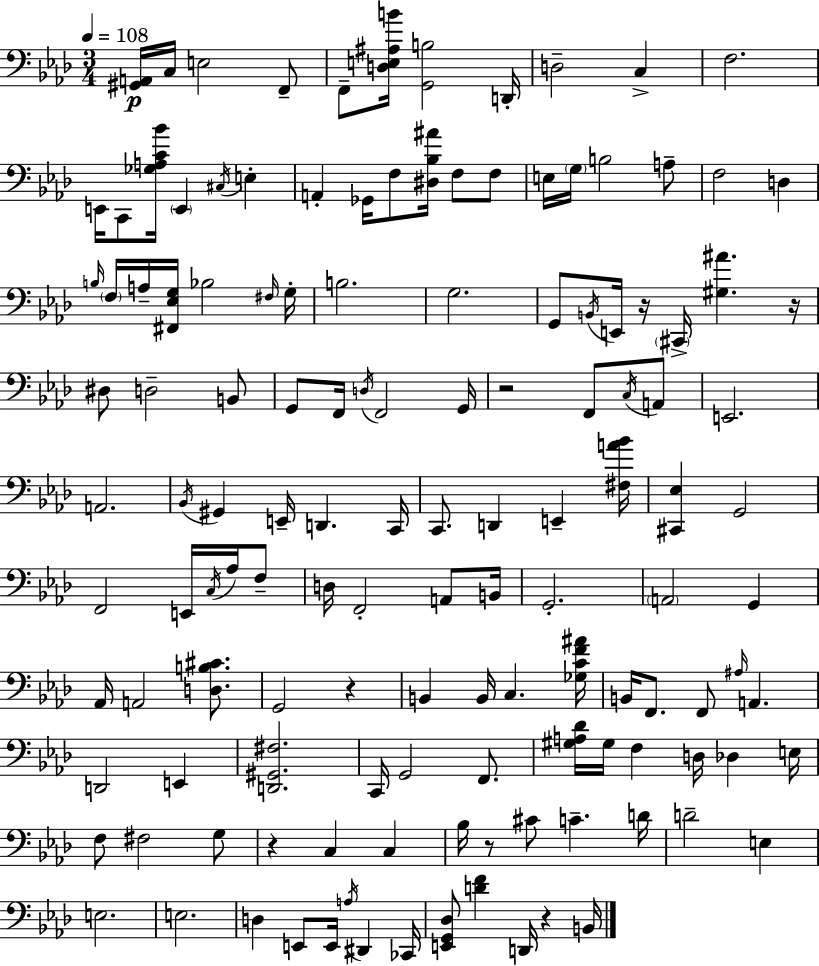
X:1
T:
M:3/4
L:1/8
Q:1/4=108
K:Ab clef=bass
!p![^G,,=A,,]/2 C,/2 =E,4 !tenuto!F,, | !tenuto!F,, [=D,=E,^A,=B]/2 [G,,=B,]4 .=D,,/2 | !tenuto!=D,4 !accent!C,2 | F,6 |
=E,,/2 C,, [_G,=A,CB]/2 =E,,2 {/^C,/2} .=E,2 | .=A,,2 _G,,/2 F, [^D,B,^A]/2 F, F, | =E,/2 G,/2 =B,4 !tenuto!=A, | F,4 =D,2 |
{=B,/2} F,/2 !tenuto!=A,/2 [^F,,E,G,]/2 _B,4 {^F,/2} .G,/2 | =B,6 | G,6 | G,, {/=B,,/2} =E,,/2 z/2 !accent!^C,,/2 [^G,^A]3 z/2 |
^D, !tenuto!=D,4 =B,, | G,, F,,/2 {/=D,/2} F,,4 G,,/2 | z4 F,, {/C,/2} =A,, | =E,,6 |
=A,,6 | {/B,,/2} ^G,,2 !tenuto!=E,,/2 =D,,3 C,,/2 | C,,3/2 =D,,2 !tenuto!=E,,2 [^F,=AB]/2 | [^C,,E,]2 G,,4 |
F,,4 =E,,/2 {/C,/2} A,/2 !tenuto!F, | =D,/2 .F,,4 =A,, =B,,/2 | .G,,6 | =A,,4 G,,2 |
A,,/2 =A,,4 [=D,=B,^C]3/2 | G,,4 z2 | =B,,2 =B,,/2 C,3 [_G,CF^A]/2 | =B,,/2 F,,3/2 F,, {^A,/2} =A,,3 |
=D,,4 =E,,2 | [=D,,^G,,^F,]6 | C,,/2 G,,4 F,,3/2 | [^G,=A,D]/2 ^G,/2 F,2 =D,/2 _D,2 =E,/2 |
F, ^F,4 G, | z2 C,2 C,2 | B,/2 z ^C !tenuto!=C3 =D/2 | !tenuto!=D4 =E,2 |
=E,6 | =E,6 | =D,2 =E,, =E,,/2 {/=A,/2} ^D,,2 _C,,/2 | [=E,,G,,D,] [=DF]2 =D,,/2 z2 =B,,/2 |]